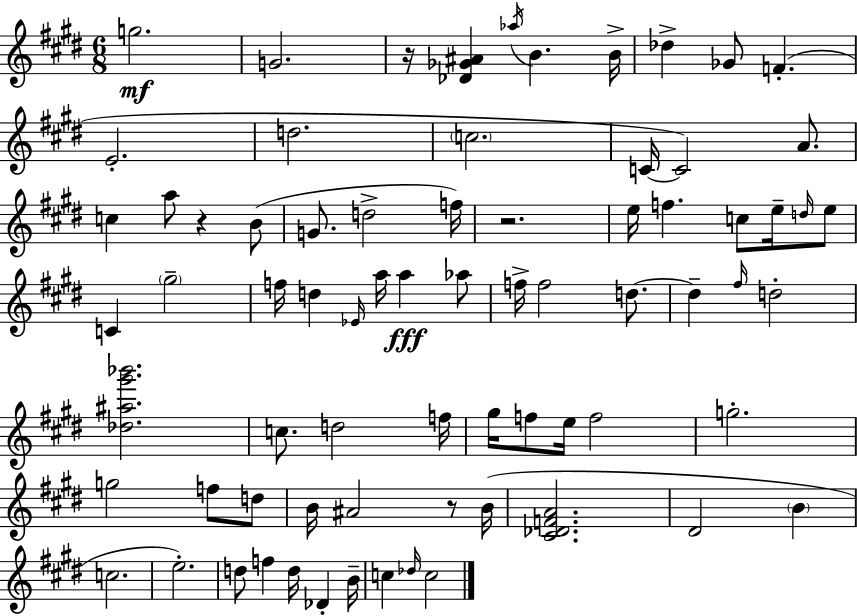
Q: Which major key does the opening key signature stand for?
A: E major